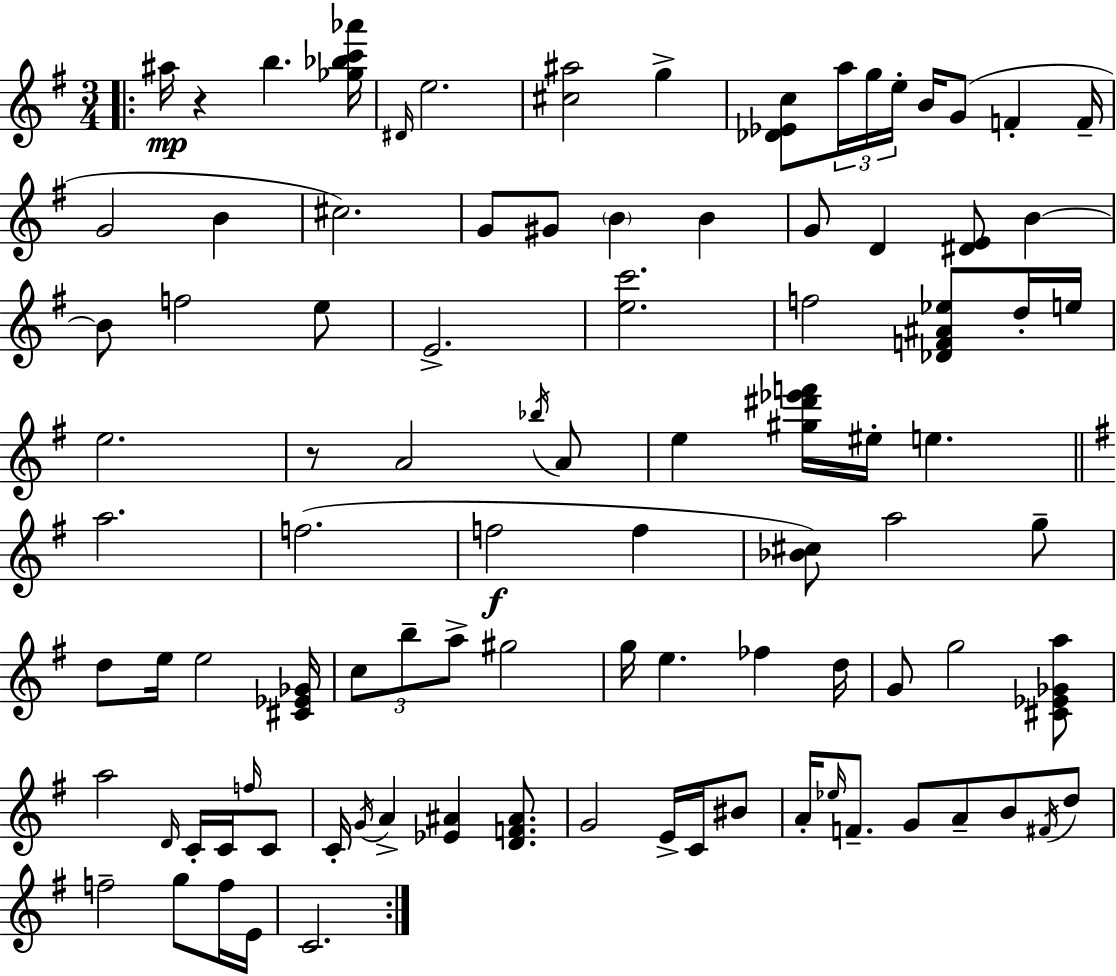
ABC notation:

X:1
T:
M:3/4
L:1/8
K:Em
|: !mp!^a/2 z2 b3 [_g_bc'_a']/2 | {^D/2} e6 | [^c^a]4 !accent!g2 | [_D_Ec] (3a/2 g/2 .=e/2 B/2 (G .=F2 !tenuto!=F/2 |
G4 B2 | ^c6) | G ^G B2 B2 | G D2 [^DE] B2- |
B =f4 e | !accent!E6 | [ec']6 | =f4 [_D=F^A_e] .=d/2 =e/2 |
e6 | z A4 {/_b/2} A | e2 [^g^d'_e'=f']/2 .^e/2 =e3 ||
K:G
a6 | (=f6 | !f!=f4 =f2 | [_B^c]) a4 !tenuto!g |
d e/2 e4 [^C_E_G]/2 | (3c !tenuto!b !accent!a ^g4 | g/2 e3 _f2 d/2 | G g4 [^C_E_Ga] |
a4 {D/2} .C/2 C/2 {=f/2} C | .C/2 {/G/2} !accent!A2 [_E^A]2 [D=F^A]3/2 | G4 !accent!E/2 C/2 ^B | .A/2 {_e/2} !tenuto!=F3/2 G !tenuto!A B {/^F/2} d |
!tenuto!=f4 g =f/2 E/2 | C6 :|